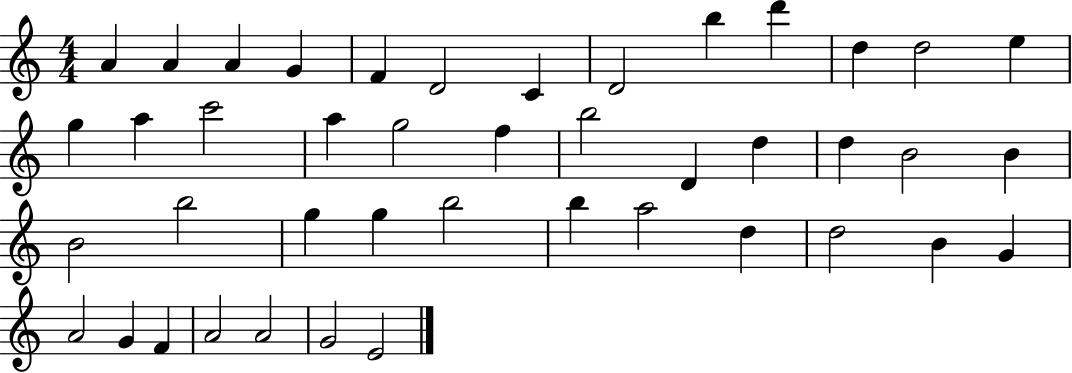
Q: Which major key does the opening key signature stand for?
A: C major